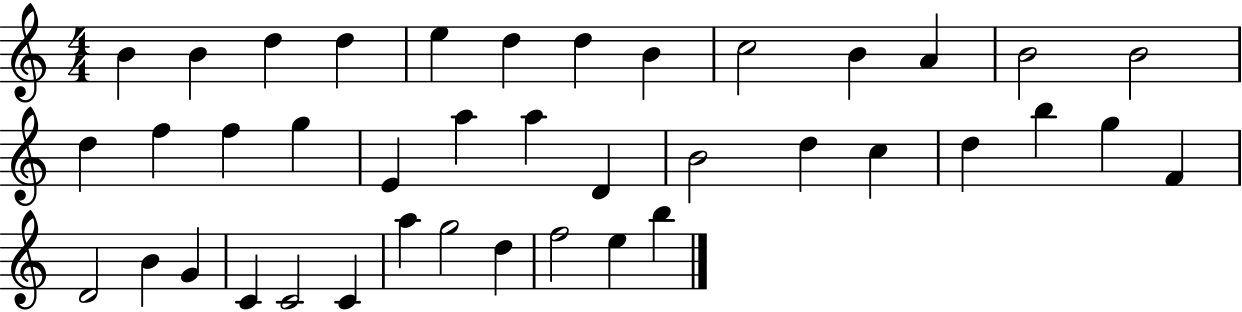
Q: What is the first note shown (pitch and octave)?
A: B4